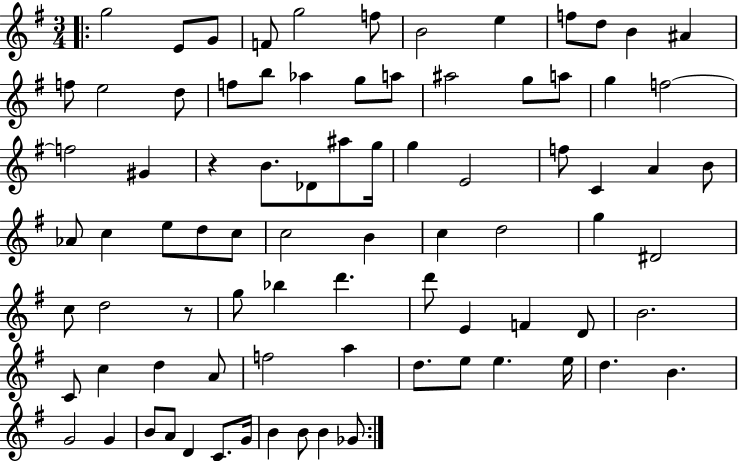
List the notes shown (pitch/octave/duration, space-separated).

G5/h E4/e G4/e F4/e G5/h F5/e B4/h E5/q F5/e D5/e B4/q A#4/q F5/e E5/h D5/e F5/e B5/e Ab5/q G5/e A5/e A#5/h G5/e A5/e G5/q F5/h F5/h G#4/q R/q B4/e. Db4/e A#5/e G5/s G5/q E4/h F5/e C4/q A4/q B4/e Ab4/e C5/q E5/e D5/e C5/e C5/h B4/q C5/q D5/h G5/q D#4/h C5/e D5/h R/e G5/e Bb5/q D6/q. D6/e E4/q F4/q D4/e B4/h. C4/e C5/q D5/q A4/e F5/h A5/q D5/e. E5/e E5/q. E5/s D5/q. B4/q. G4/h G4/q B4/e A4/e D4/q C4/e. G4/s B4/q B4/e B4/q Gb4/e